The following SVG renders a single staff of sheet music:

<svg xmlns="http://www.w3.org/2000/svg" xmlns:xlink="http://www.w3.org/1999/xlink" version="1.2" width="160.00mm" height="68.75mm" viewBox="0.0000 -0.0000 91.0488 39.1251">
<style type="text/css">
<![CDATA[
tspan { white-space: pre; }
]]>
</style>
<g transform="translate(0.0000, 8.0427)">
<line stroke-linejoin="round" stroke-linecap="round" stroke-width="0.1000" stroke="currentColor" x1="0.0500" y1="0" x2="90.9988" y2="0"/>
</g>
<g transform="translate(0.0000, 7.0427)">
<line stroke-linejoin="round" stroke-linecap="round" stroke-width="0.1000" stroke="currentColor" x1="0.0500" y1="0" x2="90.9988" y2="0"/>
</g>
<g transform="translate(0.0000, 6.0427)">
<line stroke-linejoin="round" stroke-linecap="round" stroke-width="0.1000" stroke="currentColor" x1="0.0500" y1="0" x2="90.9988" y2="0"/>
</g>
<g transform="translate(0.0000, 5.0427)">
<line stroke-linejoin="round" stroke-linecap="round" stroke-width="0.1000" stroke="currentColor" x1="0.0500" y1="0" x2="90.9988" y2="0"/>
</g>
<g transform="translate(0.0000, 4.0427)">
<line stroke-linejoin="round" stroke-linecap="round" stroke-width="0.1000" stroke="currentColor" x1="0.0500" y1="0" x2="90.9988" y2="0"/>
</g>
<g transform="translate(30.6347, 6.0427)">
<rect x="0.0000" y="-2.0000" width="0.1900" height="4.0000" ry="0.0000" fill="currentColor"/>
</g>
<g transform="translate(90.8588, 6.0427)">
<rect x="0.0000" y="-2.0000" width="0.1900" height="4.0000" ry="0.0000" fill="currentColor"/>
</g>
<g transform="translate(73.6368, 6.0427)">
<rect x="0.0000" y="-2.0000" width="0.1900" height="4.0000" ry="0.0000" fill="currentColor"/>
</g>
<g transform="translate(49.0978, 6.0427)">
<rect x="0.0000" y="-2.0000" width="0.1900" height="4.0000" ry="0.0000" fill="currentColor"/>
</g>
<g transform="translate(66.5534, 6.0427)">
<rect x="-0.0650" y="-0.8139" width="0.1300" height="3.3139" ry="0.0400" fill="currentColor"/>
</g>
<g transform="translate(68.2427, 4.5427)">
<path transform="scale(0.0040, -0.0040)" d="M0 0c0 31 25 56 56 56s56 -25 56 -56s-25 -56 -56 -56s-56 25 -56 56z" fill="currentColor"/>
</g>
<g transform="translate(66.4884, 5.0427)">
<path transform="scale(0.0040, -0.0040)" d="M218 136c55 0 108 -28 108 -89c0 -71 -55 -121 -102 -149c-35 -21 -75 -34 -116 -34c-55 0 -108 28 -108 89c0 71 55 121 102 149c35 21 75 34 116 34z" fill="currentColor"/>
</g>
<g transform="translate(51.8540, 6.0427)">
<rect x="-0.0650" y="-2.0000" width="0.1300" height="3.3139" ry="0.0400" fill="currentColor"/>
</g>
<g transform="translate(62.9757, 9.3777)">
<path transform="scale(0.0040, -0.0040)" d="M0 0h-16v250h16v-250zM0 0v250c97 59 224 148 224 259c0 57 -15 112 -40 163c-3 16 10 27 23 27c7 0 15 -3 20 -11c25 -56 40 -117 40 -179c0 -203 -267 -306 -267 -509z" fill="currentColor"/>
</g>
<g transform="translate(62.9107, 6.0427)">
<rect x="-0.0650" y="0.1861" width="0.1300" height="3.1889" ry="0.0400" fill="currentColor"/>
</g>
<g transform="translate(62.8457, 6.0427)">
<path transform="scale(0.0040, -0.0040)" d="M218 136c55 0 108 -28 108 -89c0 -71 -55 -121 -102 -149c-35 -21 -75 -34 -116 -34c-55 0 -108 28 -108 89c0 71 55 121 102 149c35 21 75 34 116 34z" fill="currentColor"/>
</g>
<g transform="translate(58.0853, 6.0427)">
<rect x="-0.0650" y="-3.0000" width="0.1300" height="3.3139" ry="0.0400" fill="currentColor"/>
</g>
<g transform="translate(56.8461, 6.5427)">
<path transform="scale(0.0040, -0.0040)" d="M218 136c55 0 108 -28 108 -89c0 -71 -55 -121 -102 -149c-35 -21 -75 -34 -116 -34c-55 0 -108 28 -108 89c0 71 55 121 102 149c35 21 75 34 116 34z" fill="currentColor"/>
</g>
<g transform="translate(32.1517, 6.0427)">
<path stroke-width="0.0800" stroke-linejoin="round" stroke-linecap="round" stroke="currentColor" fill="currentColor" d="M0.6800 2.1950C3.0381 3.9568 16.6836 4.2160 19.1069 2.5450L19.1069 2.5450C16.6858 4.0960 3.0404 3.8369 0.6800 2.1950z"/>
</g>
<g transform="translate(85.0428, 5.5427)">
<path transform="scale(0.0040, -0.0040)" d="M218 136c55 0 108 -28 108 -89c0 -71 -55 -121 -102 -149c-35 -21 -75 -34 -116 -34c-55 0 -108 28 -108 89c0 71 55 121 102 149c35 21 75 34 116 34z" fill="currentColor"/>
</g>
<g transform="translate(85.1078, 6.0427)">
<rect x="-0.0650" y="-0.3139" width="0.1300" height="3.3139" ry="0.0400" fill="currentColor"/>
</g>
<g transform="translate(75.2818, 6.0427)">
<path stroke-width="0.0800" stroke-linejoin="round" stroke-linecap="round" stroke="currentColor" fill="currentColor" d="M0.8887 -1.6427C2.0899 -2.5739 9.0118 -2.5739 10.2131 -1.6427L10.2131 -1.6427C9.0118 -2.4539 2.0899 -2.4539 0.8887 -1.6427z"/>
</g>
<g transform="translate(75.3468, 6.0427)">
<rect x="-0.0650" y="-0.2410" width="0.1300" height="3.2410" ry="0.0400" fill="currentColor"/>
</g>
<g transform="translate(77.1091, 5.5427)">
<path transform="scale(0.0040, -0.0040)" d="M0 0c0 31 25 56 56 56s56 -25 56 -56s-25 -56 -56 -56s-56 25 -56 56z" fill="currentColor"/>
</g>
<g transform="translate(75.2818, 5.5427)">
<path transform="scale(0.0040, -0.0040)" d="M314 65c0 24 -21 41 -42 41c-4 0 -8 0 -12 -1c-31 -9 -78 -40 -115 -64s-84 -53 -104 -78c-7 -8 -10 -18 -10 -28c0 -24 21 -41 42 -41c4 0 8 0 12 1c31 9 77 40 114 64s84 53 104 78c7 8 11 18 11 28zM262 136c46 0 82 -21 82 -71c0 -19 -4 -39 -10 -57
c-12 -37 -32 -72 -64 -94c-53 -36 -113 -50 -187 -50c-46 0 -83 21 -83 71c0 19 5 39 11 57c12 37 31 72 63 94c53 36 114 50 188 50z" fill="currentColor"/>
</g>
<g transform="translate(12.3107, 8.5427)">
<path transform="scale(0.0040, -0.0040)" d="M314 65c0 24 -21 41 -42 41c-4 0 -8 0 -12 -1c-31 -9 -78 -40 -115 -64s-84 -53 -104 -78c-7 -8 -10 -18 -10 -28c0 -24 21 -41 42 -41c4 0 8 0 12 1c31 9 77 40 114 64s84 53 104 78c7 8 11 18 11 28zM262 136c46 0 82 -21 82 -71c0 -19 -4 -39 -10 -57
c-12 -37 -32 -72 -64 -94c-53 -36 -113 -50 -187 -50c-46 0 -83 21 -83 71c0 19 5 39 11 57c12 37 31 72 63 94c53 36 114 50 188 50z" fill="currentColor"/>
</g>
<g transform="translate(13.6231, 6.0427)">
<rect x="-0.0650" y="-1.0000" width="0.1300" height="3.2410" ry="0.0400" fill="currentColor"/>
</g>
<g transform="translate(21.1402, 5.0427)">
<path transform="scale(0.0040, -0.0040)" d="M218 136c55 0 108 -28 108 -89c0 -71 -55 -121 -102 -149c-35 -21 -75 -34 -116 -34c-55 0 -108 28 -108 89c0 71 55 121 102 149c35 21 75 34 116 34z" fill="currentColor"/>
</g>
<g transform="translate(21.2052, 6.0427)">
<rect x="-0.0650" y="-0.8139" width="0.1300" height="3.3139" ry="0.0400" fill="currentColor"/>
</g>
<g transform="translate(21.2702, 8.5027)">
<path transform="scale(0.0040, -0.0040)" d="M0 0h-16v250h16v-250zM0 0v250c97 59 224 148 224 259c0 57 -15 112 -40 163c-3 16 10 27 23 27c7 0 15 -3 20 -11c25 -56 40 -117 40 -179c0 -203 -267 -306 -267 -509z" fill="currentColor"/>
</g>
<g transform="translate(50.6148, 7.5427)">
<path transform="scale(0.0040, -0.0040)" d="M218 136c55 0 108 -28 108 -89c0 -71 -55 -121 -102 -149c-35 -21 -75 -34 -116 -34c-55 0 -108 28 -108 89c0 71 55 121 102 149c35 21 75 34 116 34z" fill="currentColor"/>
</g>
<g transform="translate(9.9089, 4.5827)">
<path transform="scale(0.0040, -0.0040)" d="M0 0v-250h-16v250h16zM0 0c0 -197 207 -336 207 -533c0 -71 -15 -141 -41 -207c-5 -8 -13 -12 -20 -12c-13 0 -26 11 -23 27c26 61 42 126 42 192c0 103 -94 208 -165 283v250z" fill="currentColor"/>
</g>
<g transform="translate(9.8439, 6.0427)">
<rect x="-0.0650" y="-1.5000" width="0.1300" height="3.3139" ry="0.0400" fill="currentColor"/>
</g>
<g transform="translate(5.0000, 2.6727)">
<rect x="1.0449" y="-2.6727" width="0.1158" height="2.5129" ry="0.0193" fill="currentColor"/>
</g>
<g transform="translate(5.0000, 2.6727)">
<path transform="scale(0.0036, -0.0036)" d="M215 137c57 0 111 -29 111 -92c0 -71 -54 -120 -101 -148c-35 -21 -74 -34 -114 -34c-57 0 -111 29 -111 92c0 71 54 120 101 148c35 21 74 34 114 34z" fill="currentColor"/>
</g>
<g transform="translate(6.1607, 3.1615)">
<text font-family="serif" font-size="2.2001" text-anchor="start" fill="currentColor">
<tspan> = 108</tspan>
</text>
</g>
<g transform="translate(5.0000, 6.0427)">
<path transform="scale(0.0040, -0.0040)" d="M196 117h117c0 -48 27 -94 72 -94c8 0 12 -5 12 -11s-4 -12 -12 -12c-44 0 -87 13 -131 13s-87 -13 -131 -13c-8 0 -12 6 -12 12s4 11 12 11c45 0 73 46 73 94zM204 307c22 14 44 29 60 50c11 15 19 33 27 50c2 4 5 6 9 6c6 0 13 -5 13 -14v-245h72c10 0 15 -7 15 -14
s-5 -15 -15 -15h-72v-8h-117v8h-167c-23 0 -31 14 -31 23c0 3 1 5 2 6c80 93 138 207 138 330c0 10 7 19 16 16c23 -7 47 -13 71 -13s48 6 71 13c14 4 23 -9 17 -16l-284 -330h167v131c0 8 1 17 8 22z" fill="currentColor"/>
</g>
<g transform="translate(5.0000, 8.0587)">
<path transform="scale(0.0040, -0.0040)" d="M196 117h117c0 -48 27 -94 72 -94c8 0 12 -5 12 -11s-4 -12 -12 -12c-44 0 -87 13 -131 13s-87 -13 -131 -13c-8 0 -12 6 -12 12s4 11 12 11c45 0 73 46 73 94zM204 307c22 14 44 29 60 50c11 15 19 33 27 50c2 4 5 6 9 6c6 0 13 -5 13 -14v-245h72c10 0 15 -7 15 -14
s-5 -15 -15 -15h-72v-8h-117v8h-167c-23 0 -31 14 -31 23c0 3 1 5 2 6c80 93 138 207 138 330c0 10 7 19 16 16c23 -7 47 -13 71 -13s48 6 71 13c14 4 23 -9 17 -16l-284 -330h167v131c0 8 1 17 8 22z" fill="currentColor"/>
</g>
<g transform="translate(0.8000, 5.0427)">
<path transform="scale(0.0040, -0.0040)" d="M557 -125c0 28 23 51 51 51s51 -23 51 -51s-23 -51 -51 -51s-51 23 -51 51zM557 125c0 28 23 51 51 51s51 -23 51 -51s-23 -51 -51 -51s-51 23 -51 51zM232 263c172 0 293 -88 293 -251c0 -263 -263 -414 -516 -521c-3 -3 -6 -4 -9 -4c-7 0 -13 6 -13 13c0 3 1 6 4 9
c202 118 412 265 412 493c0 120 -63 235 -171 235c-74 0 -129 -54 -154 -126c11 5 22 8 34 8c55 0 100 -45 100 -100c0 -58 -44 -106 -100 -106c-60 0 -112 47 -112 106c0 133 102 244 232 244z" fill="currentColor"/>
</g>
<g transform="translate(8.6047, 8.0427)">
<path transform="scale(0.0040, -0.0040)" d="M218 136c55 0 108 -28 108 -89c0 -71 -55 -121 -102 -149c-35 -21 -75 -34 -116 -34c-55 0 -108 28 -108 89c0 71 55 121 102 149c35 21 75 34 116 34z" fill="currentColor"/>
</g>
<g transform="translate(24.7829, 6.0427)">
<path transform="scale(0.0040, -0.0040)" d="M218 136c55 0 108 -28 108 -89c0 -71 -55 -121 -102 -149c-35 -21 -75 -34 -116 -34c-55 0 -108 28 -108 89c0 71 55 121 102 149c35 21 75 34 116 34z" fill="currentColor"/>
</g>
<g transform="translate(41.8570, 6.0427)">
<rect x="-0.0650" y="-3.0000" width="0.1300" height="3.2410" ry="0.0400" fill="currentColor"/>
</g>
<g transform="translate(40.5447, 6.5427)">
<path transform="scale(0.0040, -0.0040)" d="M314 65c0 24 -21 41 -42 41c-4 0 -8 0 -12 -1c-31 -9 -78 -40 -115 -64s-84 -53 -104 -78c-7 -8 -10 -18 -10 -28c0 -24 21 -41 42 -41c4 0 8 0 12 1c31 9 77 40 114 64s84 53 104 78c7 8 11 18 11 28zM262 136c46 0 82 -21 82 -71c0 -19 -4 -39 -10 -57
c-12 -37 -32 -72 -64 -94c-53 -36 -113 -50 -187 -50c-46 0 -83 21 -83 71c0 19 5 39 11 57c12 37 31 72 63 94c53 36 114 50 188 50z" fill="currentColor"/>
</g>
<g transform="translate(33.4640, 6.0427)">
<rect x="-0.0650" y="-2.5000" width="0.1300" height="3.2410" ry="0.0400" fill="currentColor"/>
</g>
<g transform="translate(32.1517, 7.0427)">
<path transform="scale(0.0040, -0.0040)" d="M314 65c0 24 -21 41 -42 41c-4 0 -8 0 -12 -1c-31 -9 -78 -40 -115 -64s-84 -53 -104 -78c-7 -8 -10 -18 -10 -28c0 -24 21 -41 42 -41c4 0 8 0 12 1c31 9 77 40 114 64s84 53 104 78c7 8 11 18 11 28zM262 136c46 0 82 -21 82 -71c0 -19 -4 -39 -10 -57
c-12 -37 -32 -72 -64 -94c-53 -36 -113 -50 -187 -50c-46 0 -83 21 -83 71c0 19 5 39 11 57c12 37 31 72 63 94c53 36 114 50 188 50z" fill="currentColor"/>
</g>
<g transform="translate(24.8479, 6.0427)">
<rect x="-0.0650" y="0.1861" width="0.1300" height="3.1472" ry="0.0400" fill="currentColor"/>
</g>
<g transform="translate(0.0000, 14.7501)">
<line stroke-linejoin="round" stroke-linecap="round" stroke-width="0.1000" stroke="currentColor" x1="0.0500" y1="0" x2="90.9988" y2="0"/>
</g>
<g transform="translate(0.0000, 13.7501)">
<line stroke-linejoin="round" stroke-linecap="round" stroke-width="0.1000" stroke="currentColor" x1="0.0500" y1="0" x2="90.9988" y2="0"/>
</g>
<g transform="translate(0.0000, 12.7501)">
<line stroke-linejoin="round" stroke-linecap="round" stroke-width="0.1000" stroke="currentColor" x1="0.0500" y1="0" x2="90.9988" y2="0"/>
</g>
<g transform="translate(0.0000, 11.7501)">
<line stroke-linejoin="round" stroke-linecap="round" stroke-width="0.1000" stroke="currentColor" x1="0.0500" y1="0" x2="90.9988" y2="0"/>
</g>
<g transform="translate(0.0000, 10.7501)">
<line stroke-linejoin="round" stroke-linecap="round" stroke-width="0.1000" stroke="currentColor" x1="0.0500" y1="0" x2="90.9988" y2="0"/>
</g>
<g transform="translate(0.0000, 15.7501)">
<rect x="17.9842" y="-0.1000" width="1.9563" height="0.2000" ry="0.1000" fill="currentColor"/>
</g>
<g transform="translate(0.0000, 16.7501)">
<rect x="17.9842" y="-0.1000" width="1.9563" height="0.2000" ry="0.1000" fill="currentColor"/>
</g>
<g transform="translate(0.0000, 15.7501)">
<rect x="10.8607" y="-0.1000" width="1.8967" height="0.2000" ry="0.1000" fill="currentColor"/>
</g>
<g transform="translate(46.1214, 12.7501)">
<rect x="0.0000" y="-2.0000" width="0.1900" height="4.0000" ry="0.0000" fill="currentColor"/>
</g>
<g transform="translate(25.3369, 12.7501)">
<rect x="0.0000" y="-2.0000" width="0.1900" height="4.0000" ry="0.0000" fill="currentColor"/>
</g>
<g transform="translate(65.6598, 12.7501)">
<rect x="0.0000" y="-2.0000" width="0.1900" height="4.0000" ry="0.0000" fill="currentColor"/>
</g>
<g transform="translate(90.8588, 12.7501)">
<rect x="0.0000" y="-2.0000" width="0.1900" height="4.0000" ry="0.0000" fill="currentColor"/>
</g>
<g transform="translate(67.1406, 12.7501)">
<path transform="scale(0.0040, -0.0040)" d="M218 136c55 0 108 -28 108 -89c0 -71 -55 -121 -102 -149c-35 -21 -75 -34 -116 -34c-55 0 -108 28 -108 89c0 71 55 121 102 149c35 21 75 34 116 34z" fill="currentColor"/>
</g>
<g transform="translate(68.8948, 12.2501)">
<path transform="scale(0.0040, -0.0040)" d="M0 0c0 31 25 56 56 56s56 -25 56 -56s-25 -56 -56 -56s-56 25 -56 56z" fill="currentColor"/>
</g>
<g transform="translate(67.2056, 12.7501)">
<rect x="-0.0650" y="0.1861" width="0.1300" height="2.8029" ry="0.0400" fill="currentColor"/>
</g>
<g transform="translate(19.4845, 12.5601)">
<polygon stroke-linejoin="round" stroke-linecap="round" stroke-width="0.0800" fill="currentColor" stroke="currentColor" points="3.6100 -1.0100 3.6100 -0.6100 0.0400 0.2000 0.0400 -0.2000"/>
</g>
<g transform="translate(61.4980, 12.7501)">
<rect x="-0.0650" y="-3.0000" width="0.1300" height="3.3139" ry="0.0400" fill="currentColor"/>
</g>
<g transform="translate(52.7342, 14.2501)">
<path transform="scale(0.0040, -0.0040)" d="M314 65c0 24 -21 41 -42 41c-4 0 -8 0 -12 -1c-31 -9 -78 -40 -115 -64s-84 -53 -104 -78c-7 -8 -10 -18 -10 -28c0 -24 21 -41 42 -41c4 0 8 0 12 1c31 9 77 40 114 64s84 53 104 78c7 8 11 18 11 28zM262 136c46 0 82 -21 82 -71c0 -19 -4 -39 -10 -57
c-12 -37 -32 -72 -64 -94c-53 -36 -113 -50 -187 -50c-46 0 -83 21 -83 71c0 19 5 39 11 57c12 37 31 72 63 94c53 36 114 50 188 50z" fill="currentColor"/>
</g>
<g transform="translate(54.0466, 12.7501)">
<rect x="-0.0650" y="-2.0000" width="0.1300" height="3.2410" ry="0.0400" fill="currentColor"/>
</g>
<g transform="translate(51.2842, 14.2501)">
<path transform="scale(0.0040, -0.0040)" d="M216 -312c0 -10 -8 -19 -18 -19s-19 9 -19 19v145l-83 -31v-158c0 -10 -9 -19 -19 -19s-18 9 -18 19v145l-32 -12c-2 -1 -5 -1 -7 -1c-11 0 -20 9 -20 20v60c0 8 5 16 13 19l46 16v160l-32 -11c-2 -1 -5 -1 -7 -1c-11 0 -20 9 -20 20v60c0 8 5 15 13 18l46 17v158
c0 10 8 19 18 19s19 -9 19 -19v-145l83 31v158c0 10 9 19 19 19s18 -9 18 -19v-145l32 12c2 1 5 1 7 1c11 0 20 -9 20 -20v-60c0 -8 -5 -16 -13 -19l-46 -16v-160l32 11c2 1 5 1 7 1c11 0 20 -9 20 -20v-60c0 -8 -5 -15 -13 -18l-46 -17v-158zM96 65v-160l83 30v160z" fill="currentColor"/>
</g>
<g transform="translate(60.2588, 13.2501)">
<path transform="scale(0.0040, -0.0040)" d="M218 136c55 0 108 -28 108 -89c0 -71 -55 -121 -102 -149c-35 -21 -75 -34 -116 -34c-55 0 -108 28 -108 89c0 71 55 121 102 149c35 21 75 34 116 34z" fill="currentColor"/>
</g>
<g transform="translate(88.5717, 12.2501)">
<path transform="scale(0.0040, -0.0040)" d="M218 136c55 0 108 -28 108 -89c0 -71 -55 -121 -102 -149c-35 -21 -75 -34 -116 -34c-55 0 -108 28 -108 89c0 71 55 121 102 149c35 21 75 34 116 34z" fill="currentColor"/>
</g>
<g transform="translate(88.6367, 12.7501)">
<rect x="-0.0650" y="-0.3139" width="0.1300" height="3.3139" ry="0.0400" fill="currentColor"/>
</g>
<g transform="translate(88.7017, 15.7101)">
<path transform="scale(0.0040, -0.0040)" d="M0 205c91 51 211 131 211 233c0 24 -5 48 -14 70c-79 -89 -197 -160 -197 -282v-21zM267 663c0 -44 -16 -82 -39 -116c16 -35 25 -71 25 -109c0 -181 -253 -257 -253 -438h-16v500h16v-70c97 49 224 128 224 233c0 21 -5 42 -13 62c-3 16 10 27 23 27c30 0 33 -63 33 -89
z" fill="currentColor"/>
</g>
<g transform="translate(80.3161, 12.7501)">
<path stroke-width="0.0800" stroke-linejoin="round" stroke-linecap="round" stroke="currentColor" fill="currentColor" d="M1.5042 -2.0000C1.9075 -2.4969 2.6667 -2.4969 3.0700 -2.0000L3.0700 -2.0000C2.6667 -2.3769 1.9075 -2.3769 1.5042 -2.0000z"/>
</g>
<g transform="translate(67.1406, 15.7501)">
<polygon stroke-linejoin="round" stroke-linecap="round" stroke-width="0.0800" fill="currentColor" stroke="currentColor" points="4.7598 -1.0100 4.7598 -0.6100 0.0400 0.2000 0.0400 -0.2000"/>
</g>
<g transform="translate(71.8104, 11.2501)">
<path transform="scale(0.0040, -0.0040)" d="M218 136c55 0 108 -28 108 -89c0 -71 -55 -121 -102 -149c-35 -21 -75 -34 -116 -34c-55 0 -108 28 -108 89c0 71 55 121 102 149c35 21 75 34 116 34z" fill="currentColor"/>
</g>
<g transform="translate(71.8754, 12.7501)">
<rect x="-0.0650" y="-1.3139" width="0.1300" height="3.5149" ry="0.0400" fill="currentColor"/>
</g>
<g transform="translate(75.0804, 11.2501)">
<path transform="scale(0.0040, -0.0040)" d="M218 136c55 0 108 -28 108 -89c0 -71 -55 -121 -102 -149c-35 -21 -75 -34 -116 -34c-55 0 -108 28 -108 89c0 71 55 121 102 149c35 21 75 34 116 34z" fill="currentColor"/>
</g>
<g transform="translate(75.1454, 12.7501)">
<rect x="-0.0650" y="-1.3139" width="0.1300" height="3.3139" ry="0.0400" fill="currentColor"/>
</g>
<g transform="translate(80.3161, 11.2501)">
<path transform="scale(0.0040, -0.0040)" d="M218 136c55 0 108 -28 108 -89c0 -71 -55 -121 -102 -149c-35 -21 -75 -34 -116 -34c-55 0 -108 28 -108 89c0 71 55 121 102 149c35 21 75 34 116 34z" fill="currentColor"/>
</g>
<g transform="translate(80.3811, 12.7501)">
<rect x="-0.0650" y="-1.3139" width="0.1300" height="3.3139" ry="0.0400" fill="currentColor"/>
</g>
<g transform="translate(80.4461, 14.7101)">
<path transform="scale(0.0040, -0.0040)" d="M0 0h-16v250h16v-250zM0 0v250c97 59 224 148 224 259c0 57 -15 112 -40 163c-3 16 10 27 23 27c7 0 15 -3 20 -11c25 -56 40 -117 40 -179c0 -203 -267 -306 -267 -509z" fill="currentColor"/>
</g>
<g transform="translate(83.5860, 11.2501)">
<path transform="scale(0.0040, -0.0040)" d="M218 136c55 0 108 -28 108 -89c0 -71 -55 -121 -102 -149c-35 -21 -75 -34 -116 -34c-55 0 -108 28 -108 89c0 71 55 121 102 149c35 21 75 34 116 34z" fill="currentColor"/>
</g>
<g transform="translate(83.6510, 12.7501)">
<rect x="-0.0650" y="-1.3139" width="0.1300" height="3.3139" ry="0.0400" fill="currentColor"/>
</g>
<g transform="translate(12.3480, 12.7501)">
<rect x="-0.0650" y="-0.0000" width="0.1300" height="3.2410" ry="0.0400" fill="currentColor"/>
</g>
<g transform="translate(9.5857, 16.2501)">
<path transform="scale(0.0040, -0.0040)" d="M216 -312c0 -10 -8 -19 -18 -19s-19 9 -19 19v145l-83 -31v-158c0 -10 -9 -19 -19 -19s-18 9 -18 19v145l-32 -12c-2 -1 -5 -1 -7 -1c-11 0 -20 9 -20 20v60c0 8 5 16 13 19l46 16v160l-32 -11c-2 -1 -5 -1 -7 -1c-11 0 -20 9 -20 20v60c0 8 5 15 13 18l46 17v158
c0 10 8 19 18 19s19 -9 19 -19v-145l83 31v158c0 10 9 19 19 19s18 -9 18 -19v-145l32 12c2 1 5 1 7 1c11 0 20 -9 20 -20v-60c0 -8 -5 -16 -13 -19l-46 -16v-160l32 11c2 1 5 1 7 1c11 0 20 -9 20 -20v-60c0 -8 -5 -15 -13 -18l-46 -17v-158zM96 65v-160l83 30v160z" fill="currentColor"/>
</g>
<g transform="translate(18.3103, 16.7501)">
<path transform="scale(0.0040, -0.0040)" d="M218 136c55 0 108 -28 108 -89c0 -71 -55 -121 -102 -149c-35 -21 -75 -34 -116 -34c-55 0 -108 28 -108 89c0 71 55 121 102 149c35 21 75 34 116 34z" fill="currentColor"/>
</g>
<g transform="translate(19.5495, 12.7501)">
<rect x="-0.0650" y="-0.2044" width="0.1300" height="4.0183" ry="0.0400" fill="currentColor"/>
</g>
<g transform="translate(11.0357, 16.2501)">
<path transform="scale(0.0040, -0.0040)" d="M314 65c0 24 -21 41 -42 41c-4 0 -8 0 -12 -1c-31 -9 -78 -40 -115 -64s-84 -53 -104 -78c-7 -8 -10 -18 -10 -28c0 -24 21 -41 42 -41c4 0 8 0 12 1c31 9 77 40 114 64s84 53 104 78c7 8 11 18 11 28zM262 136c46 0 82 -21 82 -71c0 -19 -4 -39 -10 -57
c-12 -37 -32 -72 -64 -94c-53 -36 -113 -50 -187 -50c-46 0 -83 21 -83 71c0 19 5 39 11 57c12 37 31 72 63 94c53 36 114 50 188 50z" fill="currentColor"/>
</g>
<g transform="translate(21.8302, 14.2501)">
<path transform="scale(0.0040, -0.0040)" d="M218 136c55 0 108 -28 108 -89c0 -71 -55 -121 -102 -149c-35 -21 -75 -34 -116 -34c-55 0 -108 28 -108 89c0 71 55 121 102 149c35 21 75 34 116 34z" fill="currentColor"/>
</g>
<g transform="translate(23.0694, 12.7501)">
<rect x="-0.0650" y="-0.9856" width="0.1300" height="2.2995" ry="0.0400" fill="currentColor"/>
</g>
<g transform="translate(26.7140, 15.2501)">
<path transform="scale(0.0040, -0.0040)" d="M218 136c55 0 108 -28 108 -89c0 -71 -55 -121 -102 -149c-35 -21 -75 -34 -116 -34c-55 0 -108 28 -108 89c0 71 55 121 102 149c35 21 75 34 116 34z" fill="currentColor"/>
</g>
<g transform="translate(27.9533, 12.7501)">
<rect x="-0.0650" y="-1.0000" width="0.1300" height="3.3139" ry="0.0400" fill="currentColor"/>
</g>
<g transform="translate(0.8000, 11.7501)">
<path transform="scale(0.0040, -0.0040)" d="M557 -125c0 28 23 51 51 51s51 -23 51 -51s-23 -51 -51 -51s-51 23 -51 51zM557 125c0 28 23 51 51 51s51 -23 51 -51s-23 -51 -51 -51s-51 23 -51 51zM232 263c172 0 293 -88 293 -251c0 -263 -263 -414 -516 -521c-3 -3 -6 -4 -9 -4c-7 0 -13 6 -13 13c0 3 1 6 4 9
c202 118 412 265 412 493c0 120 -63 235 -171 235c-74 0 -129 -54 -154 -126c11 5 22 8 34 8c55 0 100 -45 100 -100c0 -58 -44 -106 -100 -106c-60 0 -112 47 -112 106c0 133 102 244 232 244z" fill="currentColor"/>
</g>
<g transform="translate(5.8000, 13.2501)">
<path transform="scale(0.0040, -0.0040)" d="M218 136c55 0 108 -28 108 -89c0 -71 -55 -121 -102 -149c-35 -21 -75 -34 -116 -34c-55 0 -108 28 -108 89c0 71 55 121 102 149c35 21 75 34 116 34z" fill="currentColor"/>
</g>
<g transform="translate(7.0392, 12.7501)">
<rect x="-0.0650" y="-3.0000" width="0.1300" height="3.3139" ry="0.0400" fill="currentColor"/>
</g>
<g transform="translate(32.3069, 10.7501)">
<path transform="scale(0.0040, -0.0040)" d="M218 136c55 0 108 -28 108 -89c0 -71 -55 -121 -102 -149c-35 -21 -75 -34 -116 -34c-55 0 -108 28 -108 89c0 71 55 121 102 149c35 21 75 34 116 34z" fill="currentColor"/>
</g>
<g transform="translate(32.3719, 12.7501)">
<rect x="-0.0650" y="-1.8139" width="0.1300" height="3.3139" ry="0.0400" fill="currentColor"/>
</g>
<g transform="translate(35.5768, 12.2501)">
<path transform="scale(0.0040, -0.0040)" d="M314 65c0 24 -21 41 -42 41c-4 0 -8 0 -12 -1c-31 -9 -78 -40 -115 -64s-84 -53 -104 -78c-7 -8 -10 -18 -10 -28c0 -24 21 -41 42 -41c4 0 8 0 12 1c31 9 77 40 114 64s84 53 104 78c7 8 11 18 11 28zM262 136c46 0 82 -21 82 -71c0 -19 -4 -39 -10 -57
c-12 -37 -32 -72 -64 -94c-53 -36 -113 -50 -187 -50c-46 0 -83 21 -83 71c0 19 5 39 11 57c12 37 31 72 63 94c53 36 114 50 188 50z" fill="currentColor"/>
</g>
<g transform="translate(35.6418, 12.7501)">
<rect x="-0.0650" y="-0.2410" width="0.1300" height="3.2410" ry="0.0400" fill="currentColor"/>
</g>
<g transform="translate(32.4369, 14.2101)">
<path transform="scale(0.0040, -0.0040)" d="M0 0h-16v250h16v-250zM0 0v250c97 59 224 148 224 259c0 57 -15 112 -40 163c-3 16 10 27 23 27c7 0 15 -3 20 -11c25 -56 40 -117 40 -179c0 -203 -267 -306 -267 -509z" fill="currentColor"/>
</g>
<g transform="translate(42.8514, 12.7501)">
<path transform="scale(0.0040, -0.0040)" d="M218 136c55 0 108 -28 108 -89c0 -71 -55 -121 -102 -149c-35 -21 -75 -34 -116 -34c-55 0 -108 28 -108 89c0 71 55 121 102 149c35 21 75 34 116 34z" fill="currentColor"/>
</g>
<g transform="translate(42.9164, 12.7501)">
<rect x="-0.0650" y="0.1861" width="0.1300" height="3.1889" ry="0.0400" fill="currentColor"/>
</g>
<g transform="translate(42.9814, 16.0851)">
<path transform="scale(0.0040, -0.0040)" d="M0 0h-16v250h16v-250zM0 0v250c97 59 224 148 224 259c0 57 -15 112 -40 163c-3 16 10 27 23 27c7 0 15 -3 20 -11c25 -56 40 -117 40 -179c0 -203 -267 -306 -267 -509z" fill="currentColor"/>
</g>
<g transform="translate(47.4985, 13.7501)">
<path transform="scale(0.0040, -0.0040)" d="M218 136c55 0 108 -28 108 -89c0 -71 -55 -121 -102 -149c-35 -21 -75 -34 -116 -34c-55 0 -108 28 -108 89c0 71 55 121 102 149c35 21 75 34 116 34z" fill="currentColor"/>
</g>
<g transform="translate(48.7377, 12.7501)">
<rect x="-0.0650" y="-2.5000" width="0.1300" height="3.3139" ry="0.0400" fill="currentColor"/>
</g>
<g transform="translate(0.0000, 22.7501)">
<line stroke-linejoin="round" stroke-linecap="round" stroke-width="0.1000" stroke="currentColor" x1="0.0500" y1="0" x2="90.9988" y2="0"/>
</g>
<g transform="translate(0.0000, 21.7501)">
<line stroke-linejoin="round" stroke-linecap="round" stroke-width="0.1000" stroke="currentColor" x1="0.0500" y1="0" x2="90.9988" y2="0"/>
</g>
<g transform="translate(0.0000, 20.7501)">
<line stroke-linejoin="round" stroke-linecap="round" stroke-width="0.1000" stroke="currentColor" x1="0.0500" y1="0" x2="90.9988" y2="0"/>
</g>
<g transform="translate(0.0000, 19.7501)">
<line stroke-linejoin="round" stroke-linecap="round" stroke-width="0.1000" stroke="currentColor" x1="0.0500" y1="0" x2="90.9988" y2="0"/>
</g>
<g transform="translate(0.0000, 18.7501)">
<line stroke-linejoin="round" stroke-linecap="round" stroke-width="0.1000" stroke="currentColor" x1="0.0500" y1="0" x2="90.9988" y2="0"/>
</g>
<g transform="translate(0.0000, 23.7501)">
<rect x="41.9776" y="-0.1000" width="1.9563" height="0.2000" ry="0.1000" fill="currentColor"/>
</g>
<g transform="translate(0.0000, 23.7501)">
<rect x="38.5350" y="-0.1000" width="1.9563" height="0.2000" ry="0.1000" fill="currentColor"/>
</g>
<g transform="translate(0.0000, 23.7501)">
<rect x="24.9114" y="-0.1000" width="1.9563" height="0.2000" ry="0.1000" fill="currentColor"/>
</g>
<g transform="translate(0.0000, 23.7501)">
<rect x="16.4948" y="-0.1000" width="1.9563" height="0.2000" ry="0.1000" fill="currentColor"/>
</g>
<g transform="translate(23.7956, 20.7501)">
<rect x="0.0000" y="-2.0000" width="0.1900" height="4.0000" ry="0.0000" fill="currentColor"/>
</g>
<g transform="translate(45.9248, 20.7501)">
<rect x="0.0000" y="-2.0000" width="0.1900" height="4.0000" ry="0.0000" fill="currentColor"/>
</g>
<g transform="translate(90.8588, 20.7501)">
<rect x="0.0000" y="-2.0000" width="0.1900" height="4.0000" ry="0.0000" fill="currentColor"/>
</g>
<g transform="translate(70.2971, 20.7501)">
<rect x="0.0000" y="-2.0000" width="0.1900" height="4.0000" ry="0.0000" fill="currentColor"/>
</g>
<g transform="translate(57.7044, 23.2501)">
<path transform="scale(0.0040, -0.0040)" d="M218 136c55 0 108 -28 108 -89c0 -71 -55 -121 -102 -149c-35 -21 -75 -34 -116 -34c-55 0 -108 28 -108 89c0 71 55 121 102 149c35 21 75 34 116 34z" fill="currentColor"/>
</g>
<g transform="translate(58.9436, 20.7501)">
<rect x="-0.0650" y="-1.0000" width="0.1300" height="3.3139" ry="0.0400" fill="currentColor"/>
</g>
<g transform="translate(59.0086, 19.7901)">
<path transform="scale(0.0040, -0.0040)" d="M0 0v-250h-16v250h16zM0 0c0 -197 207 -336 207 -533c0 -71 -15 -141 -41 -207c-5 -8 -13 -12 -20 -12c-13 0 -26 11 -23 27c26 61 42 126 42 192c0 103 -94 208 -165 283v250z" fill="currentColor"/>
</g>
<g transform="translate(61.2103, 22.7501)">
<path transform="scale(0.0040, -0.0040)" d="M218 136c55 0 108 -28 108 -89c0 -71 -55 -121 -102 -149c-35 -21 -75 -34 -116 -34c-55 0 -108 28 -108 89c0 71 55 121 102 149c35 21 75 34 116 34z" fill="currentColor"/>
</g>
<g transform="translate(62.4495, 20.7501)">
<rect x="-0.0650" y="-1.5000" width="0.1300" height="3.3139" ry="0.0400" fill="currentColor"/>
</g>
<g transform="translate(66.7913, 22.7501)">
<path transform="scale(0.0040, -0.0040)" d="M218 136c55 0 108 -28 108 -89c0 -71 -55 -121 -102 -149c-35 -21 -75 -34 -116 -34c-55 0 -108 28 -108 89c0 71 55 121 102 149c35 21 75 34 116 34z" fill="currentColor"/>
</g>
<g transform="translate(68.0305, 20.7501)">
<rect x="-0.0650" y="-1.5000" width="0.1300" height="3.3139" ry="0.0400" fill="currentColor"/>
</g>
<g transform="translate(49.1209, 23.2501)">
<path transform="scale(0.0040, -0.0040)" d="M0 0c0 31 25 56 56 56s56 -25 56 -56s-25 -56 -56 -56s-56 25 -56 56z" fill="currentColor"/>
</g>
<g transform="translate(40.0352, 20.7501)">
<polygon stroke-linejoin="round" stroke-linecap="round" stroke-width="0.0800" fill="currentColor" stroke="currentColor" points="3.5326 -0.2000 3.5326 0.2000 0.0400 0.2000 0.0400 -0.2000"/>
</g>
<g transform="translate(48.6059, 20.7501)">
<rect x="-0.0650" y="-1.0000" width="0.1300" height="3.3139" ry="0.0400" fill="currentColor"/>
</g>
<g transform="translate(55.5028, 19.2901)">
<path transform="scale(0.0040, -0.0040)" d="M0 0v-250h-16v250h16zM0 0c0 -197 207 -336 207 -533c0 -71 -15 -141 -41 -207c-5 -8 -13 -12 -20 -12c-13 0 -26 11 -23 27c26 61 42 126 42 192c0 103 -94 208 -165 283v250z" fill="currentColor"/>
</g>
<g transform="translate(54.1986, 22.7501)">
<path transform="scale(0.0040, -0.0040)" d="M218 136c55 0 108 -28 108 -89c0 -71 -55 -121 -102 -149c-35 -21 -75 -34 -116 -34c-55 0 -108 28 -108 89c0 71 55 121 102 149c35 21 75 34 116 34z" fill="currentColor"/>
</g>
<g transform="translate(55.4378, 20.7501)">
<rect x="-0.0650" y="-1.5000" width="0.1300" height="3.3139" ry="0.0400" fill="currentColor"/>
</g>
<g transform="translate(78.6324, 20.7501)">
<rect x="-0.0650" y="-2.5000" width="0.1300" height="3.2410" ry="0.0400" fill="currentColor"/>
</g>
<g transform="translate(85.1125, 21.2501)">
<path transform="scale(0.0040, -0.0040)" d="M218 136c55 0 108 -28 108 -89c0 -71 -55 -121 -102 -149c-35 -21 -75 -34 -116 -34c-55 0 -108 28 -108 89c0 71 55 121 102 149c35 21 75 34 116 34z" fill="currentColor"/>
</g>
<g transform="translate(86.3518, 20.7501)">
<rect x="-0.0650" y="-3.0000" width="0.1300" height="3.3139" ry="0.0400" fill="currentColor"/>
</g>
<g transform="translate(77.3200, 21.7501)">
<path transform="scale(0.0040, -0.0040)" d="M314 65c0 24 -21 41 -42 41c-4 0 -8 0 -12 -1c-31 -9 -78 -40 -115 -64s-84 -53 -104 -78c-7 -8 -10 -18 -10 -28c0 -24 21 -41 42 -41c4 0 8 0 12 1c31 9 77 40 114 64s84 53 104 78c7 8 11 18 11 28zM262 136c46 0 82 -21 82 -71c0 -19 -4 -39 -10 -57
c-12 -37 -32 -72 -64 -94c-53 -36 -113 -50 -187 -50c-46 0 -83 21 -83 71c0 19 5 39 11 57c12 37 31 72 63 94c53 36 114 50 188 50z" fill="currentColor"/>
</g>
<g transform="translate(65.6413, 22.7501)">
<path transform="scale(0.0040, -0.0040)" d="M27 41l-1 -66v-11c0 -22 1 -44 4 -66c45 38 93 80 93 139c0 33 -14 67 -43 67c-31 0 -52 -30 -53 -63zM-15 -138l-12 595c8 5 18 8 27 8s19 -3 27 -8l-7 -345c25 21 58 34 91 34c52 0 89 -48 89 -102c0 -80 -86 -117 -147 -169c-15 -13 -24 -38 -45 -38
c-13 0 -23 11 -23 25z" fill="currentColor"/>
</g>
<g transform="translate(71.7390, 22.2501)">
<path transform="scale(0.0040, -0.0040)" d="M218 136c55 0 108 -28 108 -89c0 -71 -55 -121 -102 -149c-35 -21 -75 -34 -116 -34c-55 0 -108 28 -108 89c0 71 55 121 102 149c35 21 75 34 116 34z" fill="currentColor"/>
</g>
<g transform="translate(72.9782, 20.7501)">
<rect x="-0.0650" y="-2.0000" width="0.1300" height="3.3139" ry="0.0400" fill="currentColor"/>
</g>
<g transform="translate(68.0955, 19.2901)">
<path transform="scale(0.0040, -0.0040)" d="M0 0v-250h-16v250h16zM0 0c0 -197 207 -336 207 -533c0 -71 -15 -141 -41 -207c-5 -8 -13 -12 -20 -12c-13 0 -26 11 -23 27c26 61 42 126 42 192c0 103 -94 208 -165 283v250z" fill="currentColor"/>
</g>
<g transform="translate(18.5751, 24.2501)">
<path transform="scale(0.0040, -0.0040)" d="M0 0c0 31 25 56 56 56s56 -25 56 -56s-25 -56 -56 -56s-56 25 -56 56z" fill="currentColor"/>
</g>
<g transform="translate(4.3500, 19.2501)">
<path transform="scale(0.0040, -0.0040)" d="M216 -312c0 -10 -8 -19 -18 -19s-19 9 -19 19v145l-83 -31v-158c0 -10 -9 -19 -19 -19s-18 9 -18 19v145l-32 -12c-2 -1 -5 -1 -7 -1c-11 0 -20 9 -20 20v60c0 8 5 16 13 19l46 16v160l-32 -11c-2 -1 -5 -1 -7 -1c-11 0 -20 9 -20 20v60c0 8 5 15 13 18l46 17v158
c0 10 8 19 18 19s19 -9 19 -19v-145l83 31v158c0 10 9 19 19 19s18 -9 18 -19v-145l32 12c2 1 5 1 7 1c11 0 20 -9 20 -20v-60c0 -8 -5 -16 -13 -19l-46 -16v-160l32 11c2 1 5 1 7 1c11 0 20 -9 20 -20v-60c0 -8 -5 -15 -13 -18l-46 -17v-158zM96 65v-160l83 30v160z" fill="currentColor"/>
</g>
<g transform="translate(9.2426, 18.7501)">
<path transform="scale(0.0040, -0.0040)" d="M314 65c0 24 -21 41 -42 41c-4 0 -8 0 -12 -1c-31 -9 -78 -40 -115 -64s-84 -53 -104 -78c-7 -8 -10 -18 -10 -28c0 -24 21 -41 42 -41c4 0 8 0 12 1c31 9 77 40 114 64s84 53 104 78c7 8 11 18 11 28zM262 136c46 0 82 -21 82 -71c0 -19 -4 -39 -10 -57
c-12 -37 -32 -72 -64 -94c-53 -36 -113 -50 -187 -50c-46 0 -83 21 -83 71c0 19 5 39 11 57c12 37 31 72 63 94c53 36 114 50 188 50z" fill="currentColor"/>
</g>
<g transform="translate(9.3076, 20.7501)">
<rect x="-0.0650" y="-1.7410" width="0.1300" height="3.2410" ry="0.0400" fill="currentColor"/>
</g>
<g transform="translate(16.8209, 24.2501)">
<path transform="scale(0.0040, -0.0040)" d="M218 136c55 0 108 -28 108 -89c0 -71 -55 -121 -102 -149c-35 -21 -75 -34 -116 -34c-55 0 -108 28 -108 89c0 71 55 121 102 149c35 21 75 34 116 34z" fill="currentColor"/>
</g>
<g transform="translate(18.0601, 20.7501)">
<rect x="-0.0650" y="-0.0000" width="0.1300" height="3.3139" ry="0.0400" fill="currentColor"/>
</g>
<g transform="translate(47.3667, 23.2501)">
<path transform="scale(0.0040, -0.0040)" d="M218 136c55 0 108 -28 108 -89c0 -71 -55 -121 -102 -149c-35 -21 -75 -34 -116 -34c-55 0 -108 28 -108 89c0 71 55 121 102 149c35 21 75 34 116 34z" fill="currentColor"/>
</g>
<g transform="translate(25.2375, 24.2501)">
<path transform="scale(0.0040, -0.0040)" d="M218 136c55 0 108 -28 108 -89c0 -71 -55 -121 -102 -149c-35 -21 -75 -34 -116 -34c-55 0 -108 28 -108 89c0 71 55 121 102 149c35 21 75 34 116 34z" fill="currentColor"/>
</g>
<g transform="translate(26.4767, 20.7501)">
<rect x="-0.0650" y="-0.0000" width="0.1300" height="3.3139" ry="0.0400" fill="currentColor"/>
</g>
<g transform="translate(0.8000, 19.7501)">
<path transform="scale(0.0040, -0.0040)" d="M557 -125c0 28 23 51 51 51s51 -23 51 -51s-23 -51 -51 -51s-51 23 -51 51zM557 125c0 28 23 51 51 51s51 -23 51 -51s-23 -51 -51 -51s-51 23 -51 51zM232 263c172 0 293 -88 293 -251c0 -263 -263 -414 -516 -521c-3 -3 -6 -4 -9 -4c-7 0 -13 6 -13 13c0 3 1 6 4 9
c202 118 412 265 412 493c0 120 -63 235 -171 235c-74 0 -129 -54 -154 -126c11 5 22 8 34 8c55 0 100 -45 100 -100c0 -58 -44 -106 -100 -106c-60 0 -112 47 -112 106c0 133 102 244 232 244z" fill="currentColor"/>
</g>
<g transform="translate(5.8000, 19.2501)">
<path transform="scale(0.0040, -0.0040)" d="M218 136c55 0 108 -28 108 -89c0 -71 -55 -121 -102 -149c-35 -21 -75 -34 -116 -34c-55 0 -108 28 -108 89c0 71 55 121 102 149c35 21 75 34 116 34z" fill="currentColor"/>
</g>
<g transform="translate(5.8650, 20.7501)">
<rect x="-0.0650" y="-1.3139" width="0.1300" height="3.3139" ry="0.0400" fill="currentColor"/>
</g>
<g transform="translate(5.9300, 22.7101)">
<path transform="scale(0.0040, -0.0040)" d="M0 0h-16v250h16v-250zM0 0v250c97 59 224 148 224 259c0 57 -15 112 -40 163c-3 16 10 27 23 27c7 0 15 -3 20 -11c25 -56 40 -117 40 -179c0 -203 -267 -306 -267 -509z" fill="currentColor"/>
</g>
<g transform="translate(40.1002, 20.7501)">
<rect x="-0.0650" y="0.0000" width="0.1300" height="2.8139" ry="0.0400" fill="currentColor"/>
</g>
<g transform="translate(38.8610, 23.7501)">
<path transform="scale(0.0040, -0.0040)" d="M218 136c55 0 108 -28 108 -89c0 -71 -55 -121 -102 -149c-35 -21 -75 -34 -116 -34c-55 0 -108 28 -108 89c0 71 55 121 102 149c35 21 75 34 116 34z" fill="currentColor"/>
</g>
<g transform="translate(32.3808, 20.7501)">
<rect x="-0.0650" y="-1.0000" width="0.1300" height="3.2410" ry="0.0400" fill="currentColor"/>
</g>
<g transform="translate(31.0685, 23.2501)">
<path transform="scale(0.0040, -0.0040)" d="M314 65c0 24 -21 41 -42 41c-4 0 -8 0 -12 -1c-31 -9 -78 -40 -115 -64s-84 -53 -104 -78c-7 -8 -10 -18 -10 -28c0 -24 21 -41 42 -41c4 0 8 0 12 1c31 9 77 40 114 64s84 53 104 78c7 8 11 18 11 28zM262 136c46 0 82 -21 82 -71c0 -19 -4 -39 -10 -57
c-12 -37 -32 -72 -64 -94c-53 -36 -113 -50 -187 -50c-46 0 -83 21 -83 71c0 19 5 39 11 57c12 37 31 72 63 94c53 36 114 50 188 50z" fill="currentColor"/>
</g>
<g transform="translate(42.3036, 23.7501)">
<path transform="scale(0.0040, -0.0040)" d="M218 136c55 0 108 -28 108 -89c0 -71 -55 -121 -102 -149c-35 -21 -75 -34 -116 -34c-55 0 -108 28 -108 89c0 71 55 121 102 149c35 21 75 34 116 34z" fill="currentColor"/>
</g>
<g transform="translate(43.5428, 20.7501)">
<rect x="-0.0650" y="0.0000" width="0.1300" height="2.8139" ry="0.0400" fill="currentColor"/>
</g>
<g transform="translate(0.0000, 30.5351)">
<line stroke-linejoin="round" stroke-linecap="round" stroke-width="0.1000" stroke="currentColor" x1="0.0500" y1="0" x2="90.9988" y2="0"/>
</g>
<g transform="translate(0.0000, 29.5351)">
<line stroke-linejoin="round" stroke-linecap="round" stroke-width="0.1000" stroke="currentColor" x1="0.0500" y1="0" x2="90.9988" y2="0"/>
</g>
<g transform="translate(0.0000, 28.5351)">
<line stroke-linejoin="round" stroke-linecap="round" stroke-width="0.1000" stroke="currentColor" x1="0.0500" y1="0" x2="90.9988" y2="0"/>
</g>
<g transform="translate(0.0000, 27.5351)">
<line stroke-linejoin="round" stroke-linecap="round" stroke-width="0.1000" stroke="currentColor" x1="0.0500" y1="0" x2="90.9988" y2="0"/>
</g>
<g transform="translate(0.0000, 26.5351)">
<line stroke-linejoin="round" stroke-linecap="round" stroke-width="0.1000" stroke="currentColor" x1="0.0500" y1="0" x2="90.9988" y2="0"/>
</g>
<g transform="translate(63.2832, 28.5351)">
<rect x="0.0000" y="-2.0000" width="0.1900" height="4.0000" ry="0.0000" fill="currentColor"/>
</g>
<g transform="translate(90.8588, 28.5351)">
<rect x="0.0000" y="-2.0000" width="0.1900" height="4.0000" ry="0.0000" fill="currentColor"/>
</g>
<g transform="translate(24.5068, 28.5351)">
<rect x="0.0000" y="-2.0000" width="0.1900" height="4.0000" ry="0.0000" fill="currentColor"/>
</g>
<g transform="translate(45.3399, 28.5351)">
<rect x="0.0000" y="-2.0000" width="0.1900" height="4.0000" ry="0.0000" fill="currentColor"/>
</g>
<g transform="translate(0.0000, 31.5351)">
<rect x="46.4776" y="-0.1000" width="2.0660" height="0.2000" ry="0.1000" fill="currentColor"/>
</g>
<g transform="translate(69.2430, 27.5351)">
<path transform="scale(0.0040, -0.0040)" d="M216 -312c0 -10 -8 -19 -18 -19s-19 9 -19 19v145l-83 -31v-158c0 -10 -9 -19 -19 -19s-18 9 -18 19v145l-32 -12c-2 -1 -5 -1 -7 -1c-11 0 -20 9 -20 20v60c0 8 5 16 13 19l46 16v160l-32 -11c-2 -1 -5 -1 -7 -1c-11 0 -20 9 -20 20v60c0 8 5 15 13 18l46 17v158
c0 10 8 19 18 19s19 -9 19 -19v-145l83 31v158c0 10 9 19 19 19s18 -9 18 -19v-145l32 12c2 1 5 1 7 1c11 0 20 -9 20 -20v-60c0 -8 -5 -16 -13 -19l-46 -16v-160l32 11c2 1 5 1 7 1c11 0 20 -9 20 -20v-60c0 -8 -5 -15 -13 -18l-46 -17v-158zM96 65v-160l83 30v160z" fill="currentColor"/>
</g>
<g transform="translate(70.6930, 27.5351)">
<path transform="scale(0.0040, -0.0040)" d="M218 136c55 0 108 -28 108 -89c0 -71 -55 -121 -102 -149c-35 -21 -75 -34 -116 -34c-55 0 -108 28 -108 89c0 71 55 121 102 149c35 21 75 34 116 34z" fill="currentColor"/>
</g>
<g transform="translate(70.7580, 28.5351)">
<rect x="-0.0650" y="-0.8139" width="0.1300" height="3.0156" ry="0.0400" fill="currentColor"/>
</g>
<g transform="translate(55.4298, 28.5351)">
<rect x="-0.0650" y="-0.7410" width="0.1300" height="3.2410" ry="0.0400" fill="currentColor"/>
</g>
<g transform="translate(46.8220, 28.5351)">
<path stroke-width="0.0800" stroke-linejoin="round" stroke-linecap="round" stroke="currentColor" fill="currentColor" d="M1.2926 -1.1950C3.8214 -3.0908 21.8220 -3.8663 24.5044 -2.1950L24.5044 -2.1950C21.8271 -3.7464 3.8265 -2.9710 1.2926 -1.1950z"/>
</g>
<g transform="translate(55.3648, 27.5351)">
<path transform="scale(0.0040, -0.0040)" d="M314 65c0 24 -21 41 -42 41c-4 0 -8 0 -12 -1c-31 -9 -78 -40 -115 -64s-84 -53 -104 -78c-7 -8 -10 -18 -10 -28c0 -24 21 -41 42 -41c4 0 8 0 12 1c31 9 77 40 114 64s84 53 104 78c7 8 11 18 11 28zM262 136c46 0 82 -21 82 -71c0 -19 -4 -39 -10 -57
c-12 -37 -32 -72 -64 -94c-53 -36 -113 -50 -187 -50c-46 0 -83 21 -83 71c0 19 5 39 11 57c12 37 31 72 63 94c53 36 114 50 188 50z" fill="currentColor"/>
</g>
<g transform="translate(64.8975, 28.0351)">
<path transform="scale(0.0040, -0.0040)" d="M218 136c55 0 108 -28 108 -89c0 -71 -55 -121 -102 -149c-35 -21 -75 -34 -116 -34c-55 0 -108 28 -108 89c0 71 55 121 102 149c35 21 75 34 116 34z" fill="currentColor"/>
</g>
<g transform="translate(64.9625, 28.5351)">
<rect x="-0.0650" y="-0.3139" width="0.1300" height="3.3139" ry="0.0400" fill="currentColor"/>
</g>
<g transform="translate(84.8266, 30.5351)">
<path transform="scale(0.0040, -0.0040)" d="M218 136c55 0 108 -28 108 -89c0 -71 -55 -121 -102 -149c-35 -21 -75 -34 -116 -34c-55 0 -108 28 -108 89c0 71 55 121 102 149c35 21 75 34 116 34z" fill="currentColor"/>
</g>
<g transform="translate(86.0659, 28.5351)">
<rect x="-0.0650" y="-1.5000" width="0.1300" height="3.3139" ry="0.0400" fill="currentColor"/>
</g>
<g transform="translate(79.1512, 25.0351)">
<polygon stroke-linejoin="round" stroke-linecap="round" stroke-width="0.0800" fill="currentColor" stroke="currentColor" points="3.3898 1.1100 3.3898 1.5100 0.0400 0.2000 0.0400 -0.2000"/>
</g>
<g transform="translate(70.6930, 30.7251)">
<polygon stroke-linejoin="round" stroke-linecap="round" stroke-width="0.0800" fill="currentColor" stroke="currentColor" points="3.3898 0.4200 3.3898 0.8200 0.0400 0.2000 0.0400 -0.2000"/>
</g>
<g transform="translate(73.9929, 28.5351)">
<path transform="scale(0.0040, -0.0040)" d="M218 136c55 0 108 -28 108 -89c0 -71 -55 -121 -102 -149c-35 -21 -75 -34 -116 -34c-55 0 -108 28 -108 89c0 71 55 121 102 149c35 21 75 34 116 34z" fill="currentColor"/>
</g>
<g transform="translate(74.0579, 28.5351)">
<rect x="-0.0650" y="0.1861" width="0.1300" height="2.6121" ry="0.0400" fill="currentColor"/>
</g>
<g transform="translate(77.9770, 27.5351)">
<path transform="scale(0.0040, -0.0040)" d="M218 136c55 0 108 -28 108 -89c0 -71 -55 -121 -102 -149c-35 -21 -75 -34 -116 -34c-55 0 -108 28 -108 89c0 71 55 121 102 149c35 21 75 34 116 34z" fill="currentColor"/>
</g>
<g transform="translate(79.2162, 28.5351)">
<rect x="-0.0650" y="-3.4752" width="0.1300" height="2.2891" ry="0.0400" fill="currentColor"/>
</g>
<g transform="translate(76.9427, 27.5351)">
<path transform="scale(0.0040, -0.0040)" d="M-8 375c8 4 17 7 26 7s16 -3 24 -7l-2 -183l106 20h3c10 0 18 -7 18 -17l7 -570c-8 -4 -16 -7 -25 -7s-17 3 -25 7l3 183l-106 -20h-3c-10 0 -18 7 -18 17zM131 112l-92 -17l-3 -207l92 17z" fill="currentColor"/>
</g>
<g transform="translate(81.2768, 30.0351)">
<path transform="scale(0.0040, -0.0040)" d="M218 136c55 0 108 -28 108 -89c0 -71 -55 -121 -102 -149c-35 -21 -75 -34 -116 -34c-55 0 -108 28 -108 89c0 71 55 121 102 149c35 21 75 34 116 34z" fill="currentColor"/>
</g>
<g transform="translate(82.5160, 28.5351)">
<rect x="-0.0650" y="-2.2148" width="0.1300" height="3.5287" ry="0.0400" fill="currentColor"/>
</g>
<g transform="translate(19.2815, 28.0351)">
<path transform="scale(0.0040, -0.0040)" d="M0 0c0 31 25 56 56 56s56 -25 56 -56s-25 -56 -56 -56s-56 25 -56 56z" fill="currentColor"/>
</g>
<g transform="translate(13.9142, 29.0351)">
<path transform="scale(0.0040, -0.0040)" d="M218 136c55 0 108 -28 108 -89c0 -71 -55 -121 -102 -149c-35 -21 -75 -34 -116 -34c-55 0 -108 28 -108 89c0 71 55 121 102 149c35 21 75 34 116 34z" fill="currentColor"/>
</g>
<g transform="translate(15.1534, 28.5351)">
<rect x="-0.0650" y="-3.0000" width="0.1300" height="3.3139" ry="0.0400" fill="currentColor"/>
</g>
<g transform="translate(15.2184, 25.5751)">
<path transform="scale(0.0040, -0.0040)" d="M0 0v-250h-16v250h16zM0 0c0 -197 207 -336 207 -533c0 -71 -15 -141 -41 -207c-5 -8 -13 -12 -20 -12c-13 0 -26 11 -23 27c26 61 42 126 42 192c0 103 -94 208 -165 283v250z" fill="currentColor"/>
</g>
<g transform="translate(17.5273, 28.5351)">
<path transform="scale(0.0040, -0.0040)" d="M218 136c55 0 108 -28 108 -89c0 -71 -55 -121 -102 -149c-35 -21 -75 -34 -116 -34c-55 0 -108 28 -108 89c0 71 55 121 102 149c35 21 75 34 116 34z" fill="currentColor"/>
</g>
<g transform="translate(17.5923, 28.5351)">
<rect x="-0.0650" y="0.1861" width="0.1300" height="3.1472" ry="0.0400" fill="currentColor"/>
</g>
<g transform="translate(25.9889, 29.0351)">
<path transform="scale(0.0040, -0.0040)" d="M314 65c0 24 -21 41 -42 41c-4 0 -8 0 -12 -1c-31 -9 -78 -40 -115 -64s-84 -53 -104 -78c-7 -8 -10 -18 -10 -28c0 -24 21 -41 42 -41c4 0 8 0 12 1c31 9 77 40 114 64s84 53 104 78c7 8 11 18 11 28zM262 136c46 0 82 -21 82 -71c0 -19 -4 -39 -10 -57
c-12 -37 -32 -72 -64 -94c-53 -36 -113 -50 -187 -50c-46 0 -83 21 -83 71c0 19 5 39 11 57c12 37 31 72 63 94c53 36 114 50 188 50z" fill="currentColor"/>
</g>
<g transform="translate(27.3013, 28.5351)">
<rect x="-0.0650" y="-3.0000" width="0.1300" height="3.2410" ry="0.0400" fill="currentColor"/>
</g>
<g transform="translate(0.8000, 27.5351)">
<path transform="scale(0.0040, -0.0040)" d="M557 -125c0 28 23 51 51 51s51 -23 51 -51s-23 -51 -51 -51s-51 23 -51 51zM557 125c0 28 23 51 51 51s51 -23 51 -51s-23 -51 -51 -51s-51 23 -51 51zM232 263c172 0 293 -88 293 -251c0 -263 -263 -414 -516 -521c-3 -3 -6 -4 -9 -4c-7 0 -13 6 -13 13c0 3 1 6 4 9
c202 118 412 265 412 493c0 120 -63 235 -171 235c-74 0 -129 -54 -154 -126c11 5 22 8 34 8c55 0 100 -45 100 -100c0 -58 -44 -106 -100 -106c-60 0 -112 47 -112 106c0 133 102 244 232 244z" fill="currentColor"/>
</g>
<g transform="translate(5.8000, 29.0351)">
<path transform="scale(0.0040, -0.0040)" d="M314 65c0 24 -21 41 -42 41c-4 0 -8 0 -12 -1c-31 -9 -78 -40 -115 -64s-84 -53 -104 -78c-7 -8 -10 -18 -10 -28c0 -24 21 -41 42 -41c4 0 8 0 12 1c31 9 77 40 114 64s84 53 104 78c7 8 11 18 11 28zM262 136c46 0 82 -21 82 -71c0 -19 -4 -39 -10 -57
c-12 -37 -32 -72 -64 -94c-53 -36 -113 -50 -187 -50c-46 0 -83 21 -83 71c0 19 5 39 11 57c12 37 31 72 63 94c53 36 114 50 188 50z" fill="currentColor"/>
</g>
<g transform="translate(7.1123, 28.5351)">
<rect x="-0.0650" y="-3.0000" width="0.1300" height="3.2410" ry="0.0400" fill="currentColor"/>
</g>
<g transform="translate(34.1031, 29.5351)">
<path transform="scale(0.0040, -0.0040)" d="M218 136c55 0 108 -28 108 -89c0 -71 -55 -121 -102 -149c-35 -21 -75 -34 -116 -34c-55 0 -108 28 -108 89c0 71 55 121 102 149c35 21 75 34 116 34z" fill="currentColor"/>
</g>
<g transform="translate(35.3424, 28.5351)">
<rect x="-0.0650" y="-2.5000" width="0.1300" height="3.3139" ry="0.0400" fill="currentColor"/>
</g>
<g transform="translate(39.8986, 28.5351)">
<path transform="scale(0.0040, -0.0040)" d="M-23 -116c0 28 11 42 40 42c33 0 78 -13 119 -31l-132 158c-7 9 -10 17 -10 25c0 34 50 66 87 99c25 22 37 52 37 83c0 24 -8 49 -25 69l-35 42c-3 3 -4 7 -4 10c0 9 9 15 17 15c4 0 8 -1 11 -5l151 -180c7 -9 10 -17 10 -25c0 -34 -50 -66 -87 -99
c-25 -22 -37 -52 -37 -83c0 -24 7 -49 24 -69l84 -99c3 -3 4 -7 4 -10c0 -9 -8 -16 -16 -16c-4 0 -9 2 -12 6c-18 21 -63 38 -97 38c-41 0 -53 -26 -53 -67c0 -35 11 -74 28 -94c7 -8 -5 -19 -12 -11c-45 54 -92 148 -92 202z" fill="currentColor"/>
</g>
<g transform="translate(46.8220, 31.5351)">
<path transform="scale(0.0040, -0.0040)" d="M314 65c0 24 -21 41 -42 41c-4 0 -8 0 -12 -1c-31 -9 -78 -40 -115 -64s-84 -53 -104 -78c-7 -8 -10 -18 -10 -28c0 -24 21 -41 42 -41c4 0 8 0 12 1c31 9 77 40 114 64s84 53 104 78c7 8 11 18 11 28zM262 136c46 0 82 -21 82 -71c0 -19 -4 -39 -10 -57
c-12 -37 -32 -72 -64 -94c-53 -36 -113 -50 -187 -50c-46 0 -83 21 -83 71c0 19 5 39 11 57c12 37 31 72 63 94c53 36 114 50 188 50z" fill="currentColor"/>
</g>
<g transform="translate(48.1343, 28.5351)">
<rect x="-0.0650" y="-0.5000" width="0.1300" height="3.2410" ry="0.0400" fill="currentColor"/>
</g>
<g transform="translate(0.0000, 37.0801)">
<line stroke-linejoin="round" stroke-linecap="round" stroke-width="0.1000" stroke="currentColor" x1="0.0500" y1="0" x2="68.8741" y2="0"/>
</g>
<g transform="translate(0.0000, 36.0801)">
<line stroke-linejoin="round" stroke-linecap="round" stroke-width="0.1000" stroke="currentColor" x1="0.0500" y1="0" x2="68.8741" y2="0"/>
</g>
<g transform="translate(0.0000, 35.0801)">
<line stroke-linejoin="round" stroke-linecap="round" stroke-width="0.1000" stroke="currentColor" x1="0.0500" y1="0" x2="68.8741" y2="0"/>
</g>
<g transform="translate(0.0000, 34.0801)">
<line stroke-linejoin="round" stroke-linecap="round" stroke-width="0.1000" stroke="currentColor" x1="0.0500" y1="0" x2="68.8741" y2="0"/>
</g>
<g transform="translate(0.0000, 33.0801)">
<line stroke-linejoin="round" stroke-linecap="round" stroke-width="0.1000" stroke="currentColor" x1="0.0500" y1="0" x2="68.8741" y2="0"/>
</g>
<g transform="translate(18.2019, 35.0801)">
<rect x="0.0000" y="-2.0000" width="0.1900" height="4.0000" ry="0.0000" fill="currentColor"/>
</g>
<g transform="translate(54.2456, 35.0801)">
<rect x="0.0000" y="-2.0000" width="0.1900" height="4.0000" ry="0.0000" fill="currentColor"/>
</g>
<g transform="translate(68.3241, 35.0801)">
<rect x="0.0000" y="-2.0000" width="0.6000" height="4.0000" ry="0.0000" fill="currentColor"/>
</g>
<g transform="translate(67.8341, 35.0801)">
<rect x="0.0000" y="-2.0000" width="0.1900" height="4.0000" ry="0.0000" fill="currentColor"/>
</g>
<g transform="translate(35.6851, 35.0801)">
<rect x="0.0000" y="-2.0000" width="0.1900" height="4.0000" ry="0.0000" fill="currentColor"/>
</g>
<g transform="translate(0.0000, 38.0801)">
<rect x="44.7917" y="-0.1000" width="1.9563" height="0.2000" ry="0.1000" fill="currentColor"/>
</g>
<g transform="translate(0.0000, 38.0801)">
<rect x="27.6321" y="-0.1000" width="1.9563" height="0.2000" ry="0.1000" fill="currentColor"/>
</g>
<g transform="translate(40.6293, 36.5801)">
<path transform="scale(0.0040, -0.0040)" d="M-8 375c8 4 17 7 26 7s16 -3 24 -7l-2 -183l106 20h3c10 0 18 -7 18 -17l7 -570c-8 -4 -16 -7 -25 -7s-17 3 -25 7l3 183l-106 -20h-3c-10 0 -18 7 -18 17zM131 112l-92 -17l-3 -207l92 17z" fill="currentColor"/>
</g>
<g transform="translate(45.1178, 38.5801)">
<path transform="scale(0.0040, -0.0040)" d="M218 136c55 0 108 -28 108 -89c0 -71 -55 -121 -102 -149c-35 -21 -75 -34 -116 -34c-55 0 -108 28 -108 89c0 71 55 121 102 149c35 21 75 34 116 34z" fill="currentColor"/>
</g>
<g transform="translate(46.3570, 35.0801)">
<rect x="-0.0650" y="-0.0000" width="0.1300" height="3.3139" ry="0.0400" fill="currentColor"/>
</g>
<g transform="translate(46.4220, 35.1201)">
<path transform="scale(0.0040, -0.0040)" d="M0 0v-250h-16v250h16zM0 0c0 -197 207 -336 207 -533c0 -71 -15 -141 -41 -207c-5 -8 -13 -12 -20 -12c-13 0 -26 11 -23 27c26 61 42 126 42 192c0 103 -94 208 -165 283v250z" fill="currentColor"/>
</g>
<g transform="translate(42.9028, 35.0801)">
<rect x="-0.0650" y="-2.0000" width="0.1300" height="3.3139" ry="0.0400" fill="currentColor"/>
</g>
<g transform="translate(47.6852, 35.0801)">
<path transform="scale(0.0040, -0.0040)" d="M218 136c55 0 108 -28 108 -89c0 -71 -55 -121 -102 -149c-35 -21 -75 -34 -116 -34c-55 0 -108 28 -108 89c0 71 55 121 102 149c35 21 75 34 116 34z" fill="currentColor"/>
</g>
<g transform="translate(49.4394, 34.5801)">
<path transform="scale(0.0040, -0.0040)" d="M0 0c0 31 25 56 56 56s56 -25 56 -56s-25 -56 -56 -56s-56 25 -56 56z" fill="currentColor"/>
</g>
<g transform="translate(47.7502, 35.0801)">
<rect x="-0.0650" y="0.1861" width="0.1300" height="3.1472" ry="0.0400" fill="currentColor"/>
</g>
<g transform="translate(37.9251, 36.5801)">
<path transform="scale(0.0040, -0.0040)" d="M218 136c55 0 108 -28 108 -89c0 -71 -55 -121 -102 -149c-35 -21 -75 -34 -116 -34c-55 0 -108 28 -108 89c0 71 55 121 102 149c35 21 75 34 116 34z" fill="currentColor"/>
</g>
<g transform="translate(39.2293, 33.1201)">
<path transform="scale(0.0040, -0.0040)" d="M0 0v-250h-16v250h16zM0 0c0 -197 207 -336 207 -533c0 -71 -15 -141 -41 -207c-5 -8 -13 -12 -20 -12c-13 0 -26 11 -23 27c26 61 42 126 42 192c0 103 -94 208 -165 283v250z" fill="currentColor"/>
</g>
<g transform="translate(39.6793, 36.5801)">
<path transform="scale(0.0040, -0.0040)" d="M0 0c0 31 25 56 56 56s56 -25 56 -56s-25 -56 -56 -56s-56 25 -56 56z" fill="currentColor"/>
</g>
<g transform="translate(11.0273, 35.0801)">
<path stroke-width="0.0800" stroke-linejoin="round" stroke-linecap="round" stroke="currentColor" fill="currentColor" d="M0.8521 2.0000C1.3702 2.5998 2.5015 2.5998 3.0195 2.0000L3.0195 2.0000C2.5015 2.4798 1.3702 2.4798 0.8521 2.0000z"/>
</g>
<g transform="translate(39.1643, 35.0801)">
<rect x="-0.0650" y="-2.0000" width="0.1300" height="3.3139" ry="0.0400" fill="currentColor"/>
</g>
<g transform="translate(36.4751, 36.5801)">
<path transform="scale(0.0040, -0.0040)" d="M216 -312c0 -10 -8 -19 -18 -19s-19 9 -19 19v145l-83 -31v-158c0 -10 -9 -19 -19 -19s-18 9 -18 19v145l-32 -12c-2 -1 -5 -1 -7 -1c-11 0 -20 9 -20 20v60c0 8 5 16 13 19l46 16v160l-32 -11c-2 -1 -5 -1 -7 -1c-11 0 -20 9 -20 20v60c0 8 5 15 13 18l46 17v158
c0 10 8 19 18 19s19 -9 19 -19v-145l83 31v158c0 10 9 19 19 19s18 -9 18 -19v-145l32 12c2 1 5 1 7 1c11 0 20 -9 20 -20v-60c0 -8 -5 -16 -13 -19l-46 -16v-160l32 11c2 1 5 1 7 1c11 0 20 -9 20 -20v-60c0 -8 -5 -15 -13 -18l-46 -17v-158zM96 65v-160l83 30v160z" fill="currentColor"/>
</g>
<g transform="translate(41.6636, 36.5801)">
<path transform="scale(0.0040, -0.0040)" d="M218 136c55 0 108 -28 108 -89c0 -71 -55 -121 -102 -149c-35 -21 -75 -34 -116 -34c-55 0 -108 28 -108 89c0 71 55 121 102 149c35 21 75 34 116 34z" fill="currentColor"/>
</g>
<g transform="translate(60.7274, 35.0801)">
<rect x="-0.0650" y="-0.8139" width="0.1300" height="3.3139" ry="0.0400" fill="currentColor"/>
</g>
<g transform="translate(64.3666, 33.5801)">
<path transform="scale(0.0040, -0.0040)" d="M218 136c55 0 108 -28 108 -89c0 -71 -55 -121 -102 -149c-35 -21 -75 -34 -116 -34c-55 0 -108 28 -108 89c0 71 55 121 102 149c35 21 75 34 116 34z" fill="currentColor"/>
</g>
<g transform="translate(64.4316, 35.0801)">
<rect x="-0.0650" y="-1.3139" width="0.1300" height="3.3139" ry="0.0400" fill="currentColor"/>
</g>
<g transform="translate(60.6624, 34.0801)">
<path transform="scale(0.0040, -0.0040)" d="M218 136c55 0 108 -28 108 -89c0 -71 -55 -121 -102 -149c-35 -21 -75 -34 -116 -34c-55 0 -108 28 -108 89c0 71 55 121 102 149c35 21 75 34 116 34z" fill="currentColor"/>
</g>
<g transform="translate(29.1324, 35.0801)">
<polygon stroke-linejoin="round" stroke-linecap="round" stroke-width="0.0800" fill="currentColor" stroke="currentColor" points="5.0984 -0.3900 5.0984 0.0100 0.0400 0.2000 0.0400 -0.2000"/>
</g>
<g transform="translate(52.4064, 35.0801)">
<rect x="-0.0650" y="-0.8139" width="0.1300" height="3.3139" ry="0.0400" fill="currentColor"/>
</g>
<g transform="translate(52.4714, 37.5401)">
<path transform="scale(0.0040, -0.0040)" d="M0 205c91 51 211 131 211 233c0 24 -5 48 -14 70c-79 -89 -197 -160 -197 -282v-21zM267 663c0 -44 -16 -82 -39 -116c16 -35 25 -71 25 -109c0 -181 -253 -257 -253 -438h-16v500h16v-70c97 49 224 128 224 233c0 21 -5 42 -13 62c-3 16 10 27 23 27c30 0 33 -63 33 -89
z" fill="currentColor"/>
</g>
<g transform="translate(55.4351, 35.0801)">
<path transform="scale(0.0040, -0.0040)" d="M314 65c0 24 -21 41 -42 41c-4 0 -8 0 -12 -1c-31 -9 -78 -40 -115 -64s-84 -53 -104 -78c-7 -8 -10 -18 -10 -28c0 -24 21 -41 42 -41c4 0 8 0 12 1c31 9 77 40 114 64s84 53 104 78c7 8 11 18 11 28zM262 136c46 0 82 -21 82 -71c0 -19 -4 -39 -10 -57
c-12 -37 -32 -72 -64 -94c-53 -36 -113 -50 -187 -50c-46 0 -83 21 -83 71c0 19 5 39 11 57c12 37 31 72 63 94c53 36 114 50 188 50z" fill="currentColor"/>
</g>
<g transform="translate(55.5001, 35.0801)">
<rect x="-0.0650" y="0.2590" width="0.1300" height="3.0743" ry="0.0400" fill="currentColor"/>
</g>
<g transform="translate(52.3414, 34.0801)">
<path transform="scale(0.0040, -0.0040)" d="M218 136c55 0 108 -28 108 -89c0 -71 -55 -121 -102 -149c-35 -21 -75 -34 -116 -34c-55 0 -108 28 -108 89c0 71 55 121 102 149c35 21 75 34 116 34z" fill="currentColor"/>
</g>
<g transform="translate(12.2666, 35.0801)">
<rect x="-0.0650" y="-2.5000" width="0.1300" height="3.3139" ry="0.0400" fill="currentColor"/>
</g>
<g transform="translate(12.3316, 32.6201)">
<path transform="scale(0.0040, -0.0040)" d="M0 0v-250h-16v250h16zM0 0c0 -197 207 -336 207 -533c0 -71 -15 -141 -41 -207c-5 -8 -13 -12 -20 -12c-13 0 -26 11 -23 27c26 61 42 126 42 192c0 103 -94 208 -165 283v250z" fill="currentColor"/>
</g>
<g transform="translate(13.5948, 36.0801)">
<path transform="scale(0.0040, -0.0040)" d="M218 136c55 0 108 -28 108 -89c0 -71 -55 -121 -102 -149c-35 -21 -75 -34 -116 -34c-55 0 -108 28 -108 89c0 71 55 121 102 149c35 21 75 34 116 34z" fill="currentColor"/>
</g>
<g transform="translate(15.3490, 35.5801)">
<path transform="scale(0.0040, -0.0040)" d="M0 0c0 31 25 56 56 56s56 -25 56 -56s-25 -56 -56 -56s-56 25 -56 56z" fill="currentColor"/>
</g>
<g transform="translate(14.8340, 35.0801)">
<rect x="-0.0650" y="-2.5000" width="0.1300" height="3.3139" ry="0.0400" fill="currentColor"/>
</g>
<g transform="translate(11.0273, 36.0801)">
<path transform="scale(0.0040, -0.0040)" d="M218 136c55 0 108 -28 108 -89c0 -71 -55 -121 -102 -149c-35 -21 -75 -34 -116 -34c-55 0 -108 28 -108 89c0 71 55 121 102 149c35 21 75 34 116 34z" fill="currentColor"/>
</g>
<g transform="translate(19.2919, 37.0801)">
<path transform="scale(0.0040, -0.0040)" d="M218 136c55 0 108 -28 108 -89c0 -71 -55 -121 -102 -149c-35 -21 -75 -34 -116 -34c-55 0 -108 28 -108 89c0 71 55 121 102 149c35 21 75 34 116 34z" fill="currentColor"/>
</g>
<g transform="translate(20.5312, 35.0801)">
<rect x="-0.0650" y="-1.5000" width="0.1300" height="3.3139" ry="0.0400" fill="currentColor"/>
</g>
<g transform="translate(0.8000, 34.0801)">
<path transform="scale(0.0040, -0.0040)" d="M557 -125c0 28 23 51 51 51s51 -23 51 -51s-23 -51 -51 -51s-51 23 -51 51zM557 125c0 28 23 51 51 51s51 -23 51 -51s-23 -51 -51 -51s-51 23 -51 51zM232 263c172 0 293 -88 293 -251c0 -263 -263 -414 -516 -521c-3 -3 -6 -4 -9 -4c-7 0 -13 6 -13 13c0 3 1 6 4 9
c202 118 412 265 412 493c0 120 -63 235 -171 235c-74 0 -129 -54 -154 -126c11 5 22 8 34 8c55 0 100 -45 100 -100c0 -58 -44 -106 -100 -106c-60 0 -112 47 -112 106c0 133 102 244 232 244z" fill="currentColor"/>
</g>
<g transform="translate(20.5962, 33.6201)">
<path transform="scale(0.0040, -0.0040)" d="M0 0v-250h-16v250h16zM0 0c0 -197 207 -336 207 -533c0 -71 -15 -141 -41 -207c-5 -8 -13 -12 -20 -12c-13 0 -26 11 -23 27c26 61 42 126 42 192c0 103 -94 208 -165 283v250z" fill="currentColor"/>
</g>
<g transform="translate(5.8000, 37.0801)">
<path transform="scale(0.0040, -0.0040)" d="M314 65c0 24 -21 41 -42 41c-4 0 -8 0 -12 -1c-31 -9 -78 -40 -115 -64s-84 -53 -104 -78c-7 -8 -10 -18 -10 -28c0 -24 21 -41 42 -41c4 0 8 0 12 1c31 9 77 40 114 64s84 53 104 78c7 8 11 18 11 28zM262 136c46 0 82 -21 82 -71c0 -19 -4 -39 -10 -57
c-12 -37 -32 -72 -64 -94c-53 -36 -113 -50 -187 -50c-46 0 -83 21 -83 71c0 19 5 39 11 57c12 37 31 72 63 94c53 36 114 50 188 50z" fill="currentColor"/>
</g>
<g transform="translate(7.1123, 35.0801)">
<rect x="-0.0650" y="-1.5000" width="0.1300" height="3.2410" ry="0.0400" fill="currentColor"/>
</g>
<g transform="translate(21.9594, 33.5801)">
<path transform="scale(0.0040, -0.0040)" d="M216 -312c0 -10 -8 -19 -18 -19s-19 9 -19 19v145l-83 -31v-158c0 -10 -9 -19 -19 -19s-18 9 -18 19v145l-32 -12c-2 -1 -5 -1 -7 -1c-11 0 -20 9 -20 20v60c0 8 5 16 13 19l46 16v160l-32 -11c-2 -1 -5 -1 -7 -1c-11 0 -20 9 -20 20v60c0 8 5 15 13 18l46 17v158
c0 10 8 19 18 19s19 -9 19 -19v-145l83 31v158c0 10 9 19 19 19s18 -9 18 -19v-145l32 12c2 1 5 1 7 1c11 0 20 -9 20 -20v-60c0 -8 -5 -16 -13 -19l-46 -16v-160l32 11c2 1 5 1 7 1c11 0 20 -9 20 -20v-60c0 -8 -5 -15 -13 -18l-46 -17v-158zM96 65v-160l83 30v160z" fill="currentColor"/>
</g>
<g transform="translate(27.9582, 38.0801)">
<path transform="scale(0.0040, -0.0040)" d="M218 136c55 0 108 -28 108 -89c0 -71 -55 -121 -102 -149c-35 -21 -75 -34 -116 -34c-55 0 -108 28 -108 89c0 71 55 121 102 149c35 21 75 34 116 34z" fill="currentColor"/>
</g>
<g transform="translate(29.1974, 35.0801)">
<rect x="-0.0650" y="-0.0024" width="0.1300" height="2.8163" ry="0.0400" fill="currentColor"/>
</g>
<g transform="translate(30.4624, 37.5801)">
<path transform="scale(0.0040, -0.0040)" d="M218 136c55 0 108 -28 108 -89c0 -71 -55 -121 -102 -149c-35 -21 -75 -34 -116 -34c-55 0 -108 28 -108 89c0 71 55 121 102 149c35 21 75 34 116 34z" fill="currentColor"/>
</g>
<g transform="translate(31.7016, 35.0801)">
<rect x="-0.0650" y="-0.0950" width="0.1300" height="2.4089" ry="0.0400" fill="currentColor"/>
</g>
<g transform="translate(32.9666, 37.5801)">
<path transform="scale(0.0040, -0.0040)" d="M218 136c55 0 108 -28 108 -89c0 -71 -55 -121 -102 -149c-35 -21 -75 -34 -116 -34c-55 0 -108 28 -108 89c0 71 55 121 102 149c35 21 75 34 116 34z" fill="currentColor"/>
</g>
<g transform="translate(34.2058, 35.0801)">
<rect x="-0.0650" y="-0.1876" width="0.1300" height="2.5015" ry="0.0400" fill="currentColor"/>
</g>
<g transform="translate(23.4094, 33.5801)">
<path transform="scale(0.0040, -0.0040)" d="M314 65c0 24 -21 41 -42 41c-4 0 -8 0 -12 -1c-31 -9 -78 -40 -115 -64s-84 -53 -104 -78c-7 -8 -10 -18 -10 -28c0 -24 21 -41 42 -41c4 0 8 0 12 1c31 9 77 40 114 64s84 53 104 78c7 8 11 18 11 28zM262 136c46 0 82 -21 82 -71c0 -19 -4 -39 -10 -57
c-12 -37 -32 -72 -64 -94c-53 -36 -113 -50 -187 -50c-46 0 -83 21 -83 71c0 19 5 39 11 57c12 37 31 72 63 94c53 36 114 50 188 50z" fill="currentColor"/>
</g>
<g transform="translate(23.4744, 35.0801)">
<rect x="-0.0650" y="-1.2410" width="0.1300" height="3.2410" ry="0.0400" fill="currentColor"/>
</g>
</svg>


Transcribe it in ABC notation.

X:1
T:
M:4/4
L:1/8
Q:1/4=108
K:C clef=bass
G,, F,,4 F, D,2 | (B,,4 C,4 | A,,2) C,2 D, F,3 | E,6- E,2 |
C,2 ^D,,4 C,, A,, | F,,2 A, E,4 D, | B,,2 ^A,,4 C,2 | D,3/2 G, G,2 G,- G,2 E,/2 |
^G, A,4 D,,3 | D,,2 F,,4 E,, E,, | F,,3 G,, F,, G,,2 _G,, | A,,2 B,,4 C,2 |
C,4 C, D,3 | C,4 B,,2 z2 | (E,,4 F,4 | E,2 ^F,) D, =F, A,, G,,2 |
G,,4 B,,- B,,3 | G,, ^G,4 E,, F,, F,, | ^A,,3/2 =A,,2 D,, D,3 F,/2 | D,4 F,2 G,2 |]